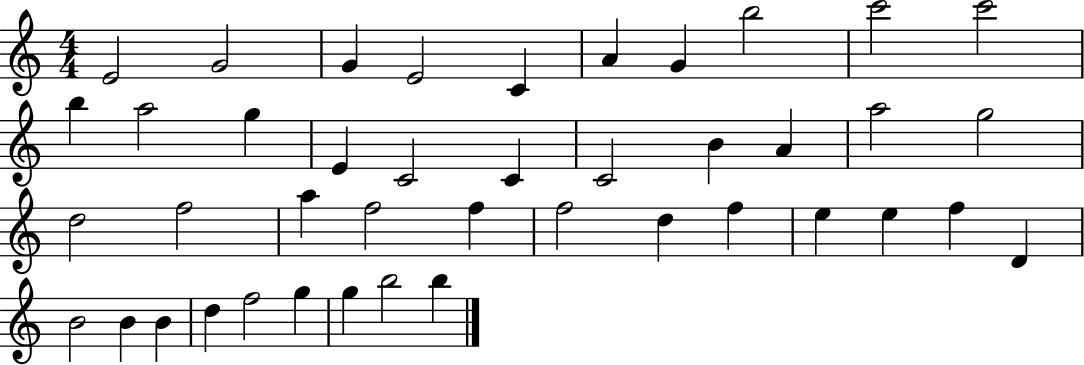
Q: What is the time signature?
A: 4/4